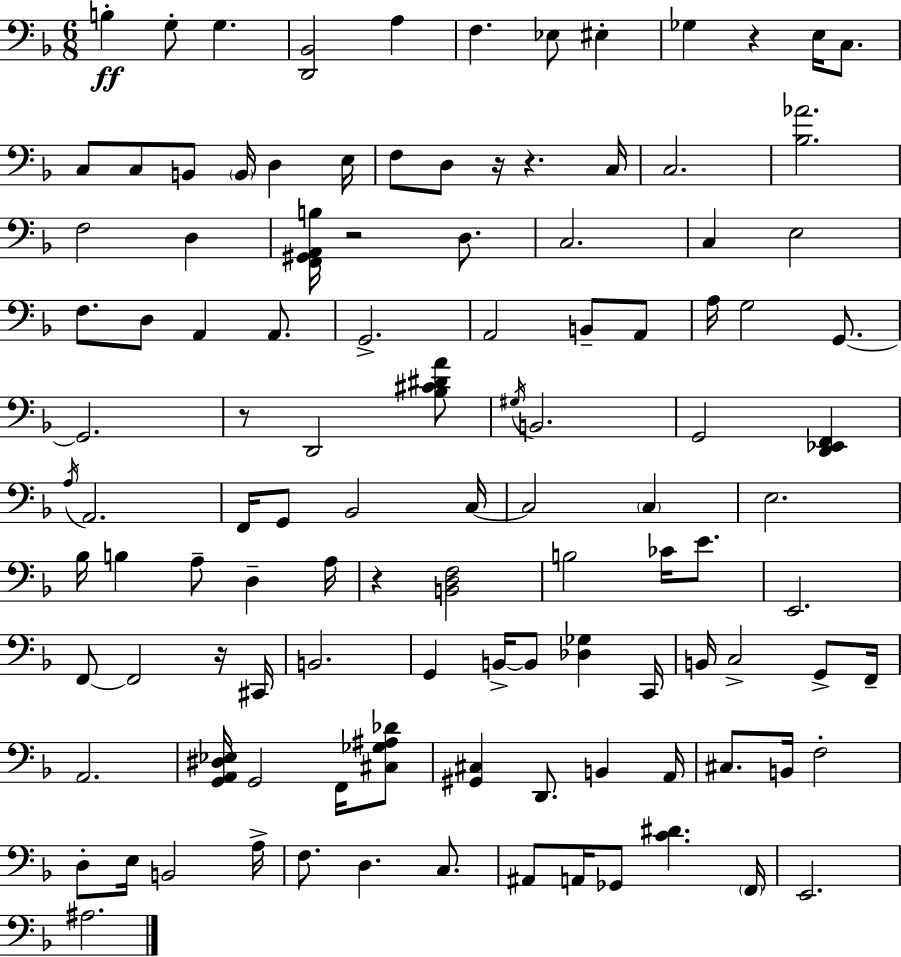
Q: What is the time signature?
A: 6/8